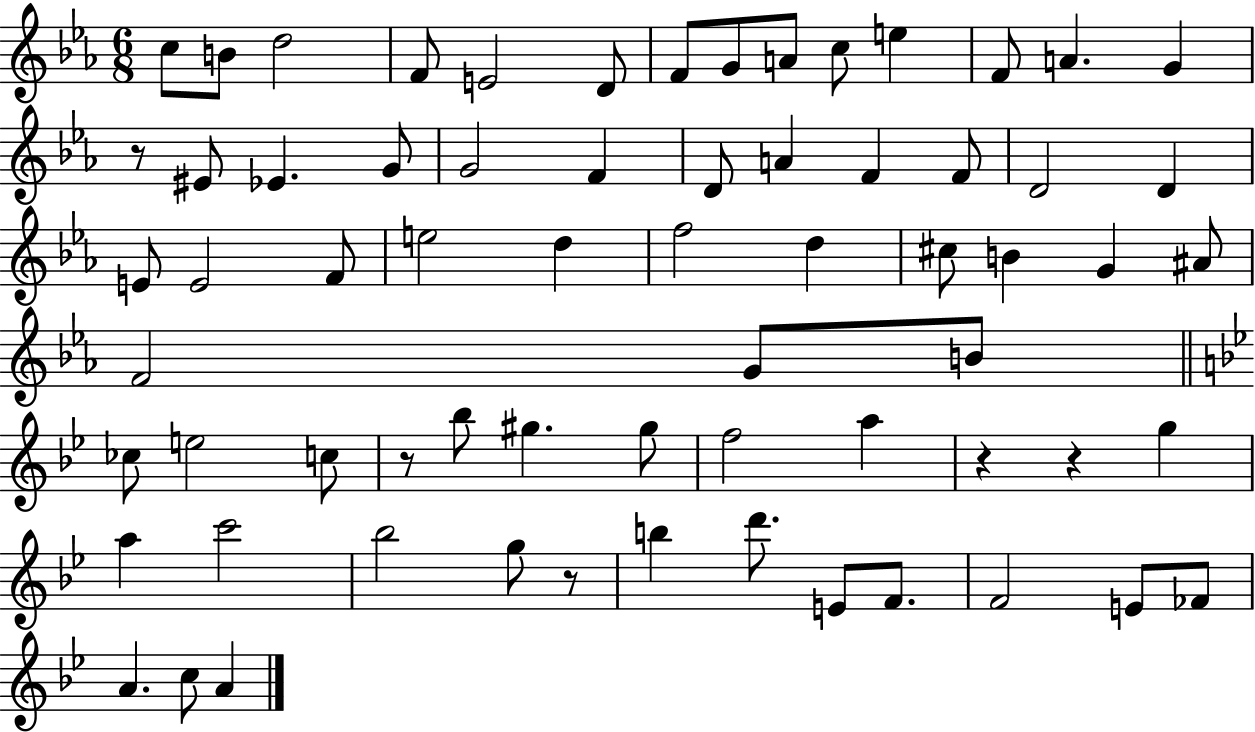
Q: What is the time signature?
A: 6/8